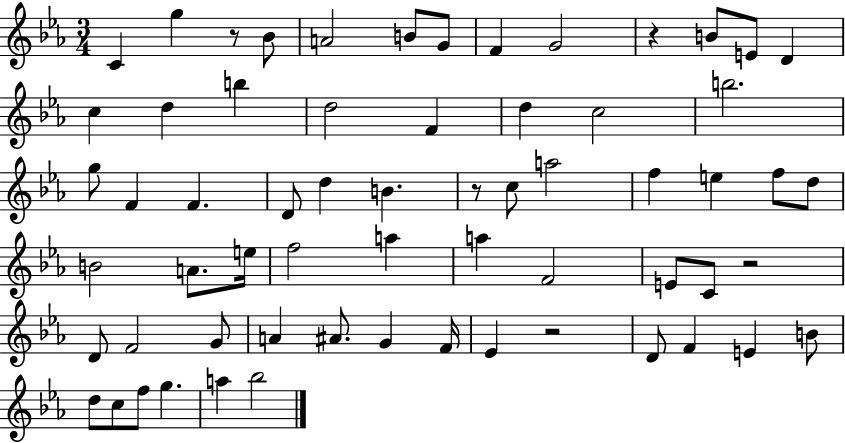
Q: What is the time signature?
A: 3/4